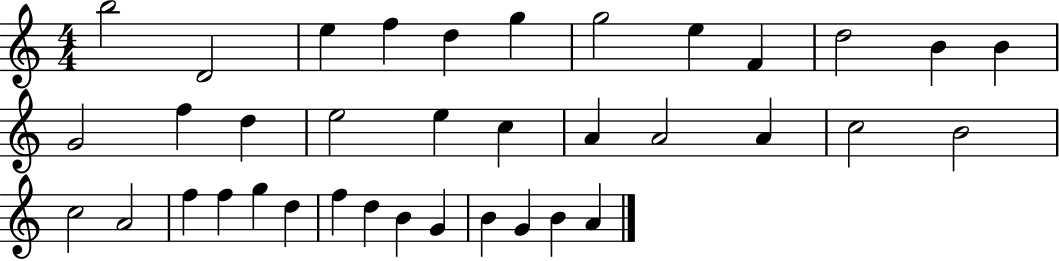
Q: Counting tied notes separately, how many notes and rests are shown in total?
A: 37